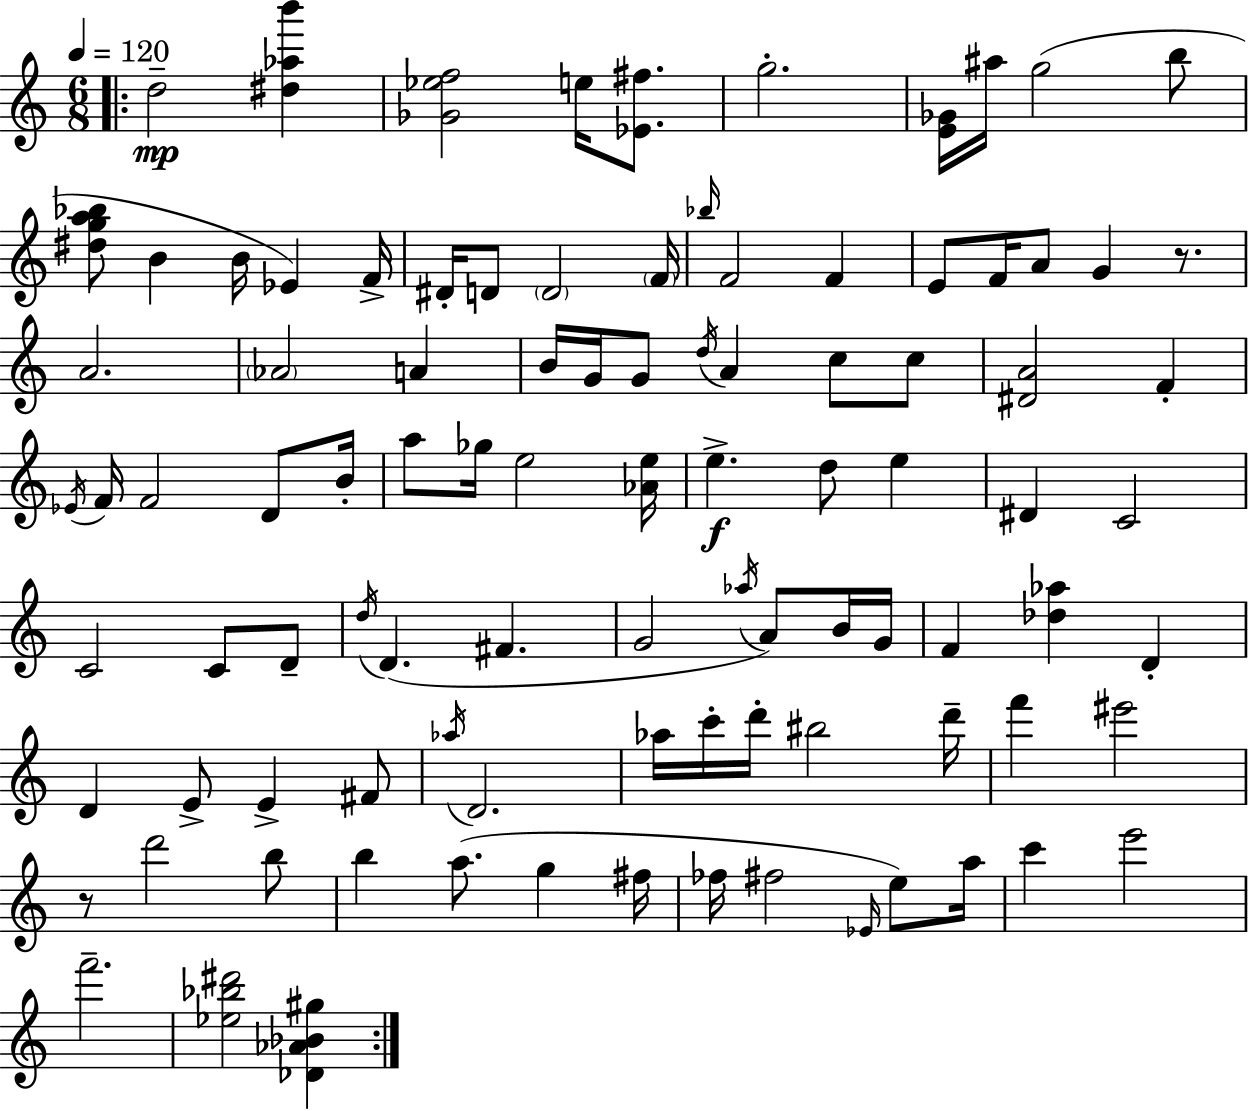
D5/h [D#5,Ab5,B6]/q [Gb4,Eb5,F5]/h E5/s [Eb4,F#5]/e. G5/h. [E4,Gb4]/s A#5/s G5/h B5/e [D#5,G5,A5,Bb5]/e B4/q B4/s Eb4/q F4/s D#4/s D4/e D4/h F4/s {Bb5/s} F4/h F4/q E4/e F4/s A4/e G4/q R/e. A4/h. Ab4/h A4/q B4/s G4/s G4/e {D5/s} A4/q C5/e C5/e [D#4,A4]/h F4/q {Eb4/s} F4/s F4/h D4/e B4/s A5/e Gb5/s E5/h [Ab4,E5]/s E5/q. D5/e E5/q D#4/q C4/h C4/h C4/e D4/e {D5/s} D4/q. F#4/q. G4/h {Ab5/s} A4/e B4/s G4/s F4/q [Db5,Ab5]/q D4/q D4/q E4/e E4/q F#4/e {Ab5/s} D4/h. Ab5/s C6/s D6/s B#5/h D6/s F6/q E#6/h R/e D6/h B5/e B5/q A5/e. G5/q F#5/s Fb5/s F#5/h {Eb4/s} E5/e A5/s C6/q E6/h F6/h. [Eb5,Bb5,D#6]/h [Db4,Ab4,Bb4,G#5]/q